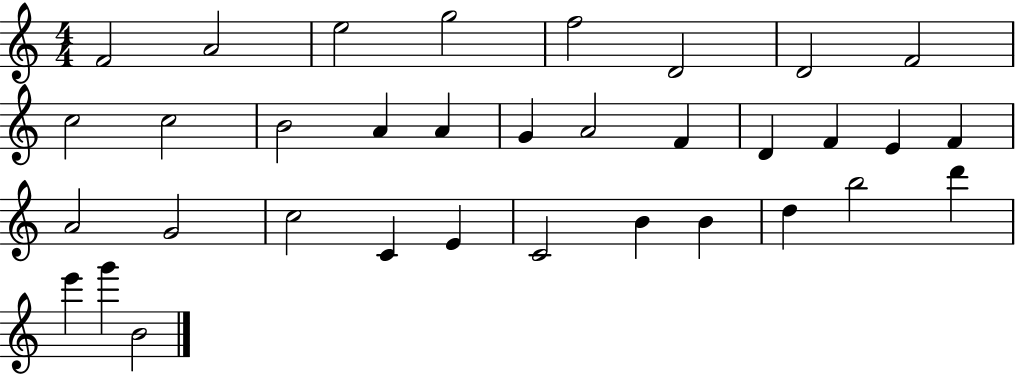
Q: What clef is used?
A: treble